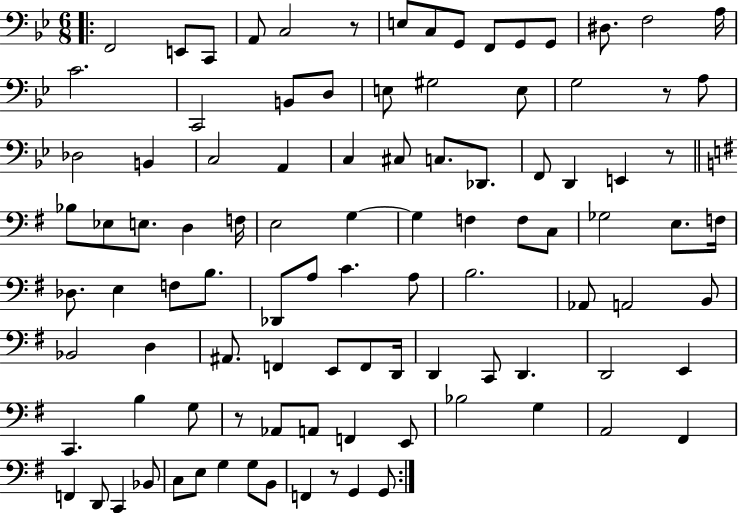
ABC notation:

X:1
T:
M:6/8
L:1/8
K:Bb clef=bass
|: F,,4 =E,, C,, | A,, C,4 z | =E, C, G,, F,, G,, G,, | ^D,3/2 F,4 A,/2 |
C6 | C,,4 =B,, D, | =E, ^G,4 =E, | G,4 z A, |
_D,4 =B,,2 | C,4 A,,2 | C,2 ^C, =C,3/2 _D,,3/2 | F,, D,,2 =E,,2 z ||
K:Em clef=bass
_B, _E, =E,3/2 D,2 =F,/2 | E,4 G,2- | G,2 =F,2 =F, C, | _G,4 E,3/2 =F,/2 |
_D,3/2 E,2 =F, B,3/2 | _D,, A, C3 A, | B,6 | _A,, =A,,4 B,, |
_B,,4 D,2 | ^A,,3/2 =F,,2 E,, =F,, D,,/2 | D,,2 C,, D,,3 | D,,4 E,,2 |
C,,3 B,2 G, | z _A,, =A,, =F,,2 E,, | _B,4 G,2 | A,,4 F,,2 |
=F,,2 D,, C,,2 _B,, | C, E, G,2 G, B,, | =F,,2 z G,,2 G,, :|